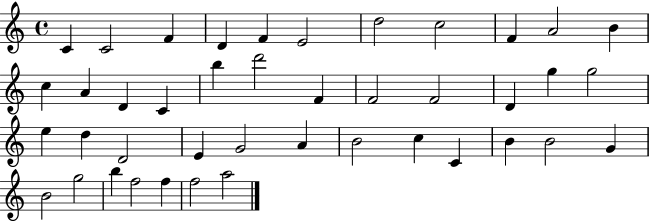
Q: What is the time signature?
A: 4/4